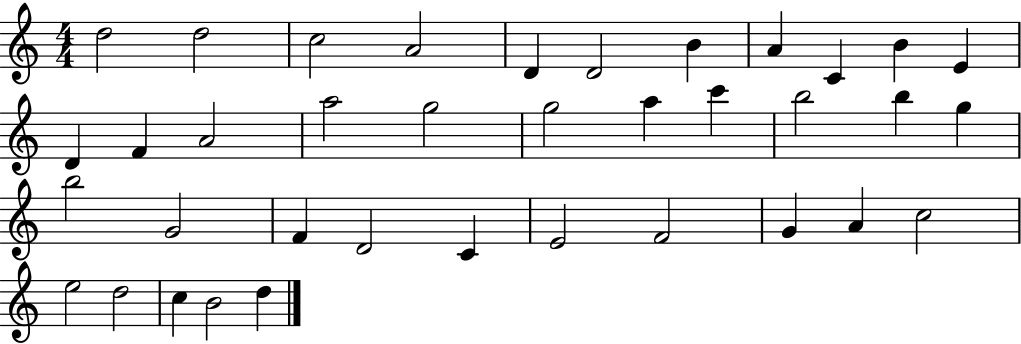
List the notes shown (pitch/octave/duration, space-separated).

D5/h D5/h C5/h A4/h D4/q D4/h B4/q A4/q C4/q B4/q E4/q D4/q F4/q A4/h A5/h G5/h G5/h A5/q C6/q B5/h B5/q G5/q B5/h G4/h F4/q D4/h C4/q E4/h F4/h G4/q A4/q C5/h E5/h D5/h C5/q B4/h D5/q